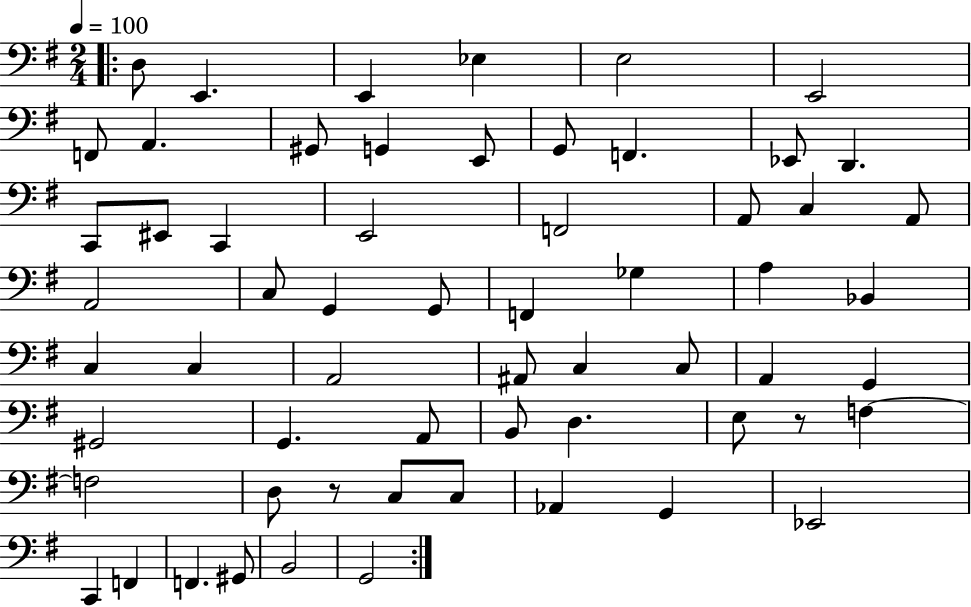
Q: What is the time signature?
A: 2/4